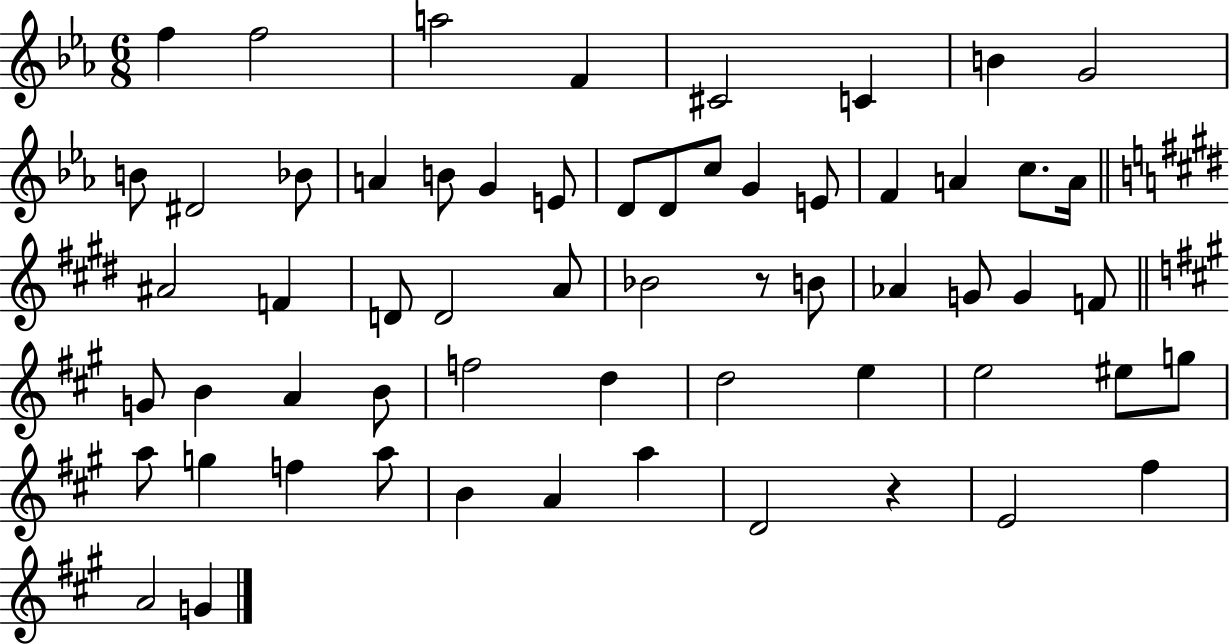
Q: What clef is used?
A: treble